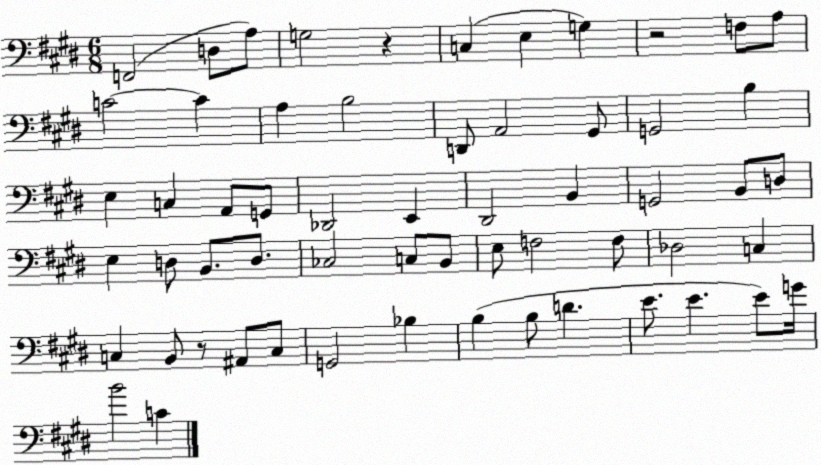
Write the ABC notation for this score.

X:1
T:
M:6/8
L:1/8
K:E clef=bass
(=F,,4 =D, A,) | =G,4 z2 | (=C,2 E,2 =G,2) | z4 =F, A, |
=C4- =C2 | A,2 B,4 | =D,, A,,4 G,, | =G,,4 B,2 |
E,2 =C,2 A,, =G,, | _D,,4 E,,2 | D,,4 B,,2 | =G,,4 B,, =D, |
E,2 =D, B,,3/2 =D,3/2 | _C,4 =C, B,, | E, =F,4 =F, | _D,4 =C,2 |
=C,2 B,, z ^A,, =C, | =G,,4 _B,2 | (B,2 B, =D3 | E3/2 E3 E) =G/2 |
B4 =C2 |]